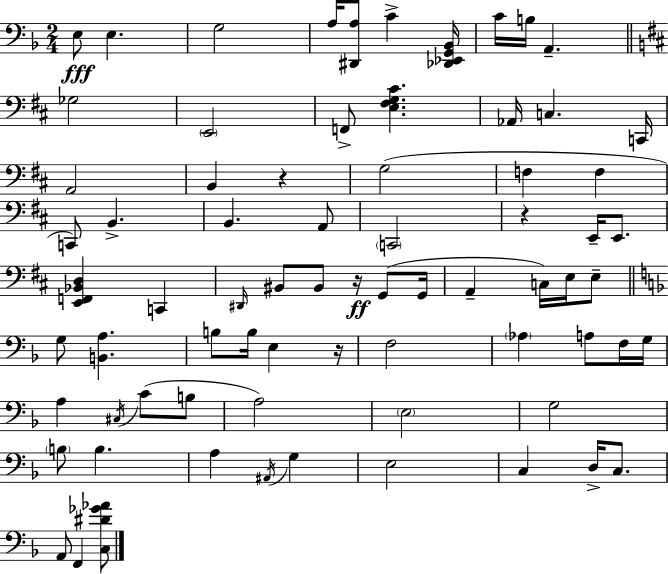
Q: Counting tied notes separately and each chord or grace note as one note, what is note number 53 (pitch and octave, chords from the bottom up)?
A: C4